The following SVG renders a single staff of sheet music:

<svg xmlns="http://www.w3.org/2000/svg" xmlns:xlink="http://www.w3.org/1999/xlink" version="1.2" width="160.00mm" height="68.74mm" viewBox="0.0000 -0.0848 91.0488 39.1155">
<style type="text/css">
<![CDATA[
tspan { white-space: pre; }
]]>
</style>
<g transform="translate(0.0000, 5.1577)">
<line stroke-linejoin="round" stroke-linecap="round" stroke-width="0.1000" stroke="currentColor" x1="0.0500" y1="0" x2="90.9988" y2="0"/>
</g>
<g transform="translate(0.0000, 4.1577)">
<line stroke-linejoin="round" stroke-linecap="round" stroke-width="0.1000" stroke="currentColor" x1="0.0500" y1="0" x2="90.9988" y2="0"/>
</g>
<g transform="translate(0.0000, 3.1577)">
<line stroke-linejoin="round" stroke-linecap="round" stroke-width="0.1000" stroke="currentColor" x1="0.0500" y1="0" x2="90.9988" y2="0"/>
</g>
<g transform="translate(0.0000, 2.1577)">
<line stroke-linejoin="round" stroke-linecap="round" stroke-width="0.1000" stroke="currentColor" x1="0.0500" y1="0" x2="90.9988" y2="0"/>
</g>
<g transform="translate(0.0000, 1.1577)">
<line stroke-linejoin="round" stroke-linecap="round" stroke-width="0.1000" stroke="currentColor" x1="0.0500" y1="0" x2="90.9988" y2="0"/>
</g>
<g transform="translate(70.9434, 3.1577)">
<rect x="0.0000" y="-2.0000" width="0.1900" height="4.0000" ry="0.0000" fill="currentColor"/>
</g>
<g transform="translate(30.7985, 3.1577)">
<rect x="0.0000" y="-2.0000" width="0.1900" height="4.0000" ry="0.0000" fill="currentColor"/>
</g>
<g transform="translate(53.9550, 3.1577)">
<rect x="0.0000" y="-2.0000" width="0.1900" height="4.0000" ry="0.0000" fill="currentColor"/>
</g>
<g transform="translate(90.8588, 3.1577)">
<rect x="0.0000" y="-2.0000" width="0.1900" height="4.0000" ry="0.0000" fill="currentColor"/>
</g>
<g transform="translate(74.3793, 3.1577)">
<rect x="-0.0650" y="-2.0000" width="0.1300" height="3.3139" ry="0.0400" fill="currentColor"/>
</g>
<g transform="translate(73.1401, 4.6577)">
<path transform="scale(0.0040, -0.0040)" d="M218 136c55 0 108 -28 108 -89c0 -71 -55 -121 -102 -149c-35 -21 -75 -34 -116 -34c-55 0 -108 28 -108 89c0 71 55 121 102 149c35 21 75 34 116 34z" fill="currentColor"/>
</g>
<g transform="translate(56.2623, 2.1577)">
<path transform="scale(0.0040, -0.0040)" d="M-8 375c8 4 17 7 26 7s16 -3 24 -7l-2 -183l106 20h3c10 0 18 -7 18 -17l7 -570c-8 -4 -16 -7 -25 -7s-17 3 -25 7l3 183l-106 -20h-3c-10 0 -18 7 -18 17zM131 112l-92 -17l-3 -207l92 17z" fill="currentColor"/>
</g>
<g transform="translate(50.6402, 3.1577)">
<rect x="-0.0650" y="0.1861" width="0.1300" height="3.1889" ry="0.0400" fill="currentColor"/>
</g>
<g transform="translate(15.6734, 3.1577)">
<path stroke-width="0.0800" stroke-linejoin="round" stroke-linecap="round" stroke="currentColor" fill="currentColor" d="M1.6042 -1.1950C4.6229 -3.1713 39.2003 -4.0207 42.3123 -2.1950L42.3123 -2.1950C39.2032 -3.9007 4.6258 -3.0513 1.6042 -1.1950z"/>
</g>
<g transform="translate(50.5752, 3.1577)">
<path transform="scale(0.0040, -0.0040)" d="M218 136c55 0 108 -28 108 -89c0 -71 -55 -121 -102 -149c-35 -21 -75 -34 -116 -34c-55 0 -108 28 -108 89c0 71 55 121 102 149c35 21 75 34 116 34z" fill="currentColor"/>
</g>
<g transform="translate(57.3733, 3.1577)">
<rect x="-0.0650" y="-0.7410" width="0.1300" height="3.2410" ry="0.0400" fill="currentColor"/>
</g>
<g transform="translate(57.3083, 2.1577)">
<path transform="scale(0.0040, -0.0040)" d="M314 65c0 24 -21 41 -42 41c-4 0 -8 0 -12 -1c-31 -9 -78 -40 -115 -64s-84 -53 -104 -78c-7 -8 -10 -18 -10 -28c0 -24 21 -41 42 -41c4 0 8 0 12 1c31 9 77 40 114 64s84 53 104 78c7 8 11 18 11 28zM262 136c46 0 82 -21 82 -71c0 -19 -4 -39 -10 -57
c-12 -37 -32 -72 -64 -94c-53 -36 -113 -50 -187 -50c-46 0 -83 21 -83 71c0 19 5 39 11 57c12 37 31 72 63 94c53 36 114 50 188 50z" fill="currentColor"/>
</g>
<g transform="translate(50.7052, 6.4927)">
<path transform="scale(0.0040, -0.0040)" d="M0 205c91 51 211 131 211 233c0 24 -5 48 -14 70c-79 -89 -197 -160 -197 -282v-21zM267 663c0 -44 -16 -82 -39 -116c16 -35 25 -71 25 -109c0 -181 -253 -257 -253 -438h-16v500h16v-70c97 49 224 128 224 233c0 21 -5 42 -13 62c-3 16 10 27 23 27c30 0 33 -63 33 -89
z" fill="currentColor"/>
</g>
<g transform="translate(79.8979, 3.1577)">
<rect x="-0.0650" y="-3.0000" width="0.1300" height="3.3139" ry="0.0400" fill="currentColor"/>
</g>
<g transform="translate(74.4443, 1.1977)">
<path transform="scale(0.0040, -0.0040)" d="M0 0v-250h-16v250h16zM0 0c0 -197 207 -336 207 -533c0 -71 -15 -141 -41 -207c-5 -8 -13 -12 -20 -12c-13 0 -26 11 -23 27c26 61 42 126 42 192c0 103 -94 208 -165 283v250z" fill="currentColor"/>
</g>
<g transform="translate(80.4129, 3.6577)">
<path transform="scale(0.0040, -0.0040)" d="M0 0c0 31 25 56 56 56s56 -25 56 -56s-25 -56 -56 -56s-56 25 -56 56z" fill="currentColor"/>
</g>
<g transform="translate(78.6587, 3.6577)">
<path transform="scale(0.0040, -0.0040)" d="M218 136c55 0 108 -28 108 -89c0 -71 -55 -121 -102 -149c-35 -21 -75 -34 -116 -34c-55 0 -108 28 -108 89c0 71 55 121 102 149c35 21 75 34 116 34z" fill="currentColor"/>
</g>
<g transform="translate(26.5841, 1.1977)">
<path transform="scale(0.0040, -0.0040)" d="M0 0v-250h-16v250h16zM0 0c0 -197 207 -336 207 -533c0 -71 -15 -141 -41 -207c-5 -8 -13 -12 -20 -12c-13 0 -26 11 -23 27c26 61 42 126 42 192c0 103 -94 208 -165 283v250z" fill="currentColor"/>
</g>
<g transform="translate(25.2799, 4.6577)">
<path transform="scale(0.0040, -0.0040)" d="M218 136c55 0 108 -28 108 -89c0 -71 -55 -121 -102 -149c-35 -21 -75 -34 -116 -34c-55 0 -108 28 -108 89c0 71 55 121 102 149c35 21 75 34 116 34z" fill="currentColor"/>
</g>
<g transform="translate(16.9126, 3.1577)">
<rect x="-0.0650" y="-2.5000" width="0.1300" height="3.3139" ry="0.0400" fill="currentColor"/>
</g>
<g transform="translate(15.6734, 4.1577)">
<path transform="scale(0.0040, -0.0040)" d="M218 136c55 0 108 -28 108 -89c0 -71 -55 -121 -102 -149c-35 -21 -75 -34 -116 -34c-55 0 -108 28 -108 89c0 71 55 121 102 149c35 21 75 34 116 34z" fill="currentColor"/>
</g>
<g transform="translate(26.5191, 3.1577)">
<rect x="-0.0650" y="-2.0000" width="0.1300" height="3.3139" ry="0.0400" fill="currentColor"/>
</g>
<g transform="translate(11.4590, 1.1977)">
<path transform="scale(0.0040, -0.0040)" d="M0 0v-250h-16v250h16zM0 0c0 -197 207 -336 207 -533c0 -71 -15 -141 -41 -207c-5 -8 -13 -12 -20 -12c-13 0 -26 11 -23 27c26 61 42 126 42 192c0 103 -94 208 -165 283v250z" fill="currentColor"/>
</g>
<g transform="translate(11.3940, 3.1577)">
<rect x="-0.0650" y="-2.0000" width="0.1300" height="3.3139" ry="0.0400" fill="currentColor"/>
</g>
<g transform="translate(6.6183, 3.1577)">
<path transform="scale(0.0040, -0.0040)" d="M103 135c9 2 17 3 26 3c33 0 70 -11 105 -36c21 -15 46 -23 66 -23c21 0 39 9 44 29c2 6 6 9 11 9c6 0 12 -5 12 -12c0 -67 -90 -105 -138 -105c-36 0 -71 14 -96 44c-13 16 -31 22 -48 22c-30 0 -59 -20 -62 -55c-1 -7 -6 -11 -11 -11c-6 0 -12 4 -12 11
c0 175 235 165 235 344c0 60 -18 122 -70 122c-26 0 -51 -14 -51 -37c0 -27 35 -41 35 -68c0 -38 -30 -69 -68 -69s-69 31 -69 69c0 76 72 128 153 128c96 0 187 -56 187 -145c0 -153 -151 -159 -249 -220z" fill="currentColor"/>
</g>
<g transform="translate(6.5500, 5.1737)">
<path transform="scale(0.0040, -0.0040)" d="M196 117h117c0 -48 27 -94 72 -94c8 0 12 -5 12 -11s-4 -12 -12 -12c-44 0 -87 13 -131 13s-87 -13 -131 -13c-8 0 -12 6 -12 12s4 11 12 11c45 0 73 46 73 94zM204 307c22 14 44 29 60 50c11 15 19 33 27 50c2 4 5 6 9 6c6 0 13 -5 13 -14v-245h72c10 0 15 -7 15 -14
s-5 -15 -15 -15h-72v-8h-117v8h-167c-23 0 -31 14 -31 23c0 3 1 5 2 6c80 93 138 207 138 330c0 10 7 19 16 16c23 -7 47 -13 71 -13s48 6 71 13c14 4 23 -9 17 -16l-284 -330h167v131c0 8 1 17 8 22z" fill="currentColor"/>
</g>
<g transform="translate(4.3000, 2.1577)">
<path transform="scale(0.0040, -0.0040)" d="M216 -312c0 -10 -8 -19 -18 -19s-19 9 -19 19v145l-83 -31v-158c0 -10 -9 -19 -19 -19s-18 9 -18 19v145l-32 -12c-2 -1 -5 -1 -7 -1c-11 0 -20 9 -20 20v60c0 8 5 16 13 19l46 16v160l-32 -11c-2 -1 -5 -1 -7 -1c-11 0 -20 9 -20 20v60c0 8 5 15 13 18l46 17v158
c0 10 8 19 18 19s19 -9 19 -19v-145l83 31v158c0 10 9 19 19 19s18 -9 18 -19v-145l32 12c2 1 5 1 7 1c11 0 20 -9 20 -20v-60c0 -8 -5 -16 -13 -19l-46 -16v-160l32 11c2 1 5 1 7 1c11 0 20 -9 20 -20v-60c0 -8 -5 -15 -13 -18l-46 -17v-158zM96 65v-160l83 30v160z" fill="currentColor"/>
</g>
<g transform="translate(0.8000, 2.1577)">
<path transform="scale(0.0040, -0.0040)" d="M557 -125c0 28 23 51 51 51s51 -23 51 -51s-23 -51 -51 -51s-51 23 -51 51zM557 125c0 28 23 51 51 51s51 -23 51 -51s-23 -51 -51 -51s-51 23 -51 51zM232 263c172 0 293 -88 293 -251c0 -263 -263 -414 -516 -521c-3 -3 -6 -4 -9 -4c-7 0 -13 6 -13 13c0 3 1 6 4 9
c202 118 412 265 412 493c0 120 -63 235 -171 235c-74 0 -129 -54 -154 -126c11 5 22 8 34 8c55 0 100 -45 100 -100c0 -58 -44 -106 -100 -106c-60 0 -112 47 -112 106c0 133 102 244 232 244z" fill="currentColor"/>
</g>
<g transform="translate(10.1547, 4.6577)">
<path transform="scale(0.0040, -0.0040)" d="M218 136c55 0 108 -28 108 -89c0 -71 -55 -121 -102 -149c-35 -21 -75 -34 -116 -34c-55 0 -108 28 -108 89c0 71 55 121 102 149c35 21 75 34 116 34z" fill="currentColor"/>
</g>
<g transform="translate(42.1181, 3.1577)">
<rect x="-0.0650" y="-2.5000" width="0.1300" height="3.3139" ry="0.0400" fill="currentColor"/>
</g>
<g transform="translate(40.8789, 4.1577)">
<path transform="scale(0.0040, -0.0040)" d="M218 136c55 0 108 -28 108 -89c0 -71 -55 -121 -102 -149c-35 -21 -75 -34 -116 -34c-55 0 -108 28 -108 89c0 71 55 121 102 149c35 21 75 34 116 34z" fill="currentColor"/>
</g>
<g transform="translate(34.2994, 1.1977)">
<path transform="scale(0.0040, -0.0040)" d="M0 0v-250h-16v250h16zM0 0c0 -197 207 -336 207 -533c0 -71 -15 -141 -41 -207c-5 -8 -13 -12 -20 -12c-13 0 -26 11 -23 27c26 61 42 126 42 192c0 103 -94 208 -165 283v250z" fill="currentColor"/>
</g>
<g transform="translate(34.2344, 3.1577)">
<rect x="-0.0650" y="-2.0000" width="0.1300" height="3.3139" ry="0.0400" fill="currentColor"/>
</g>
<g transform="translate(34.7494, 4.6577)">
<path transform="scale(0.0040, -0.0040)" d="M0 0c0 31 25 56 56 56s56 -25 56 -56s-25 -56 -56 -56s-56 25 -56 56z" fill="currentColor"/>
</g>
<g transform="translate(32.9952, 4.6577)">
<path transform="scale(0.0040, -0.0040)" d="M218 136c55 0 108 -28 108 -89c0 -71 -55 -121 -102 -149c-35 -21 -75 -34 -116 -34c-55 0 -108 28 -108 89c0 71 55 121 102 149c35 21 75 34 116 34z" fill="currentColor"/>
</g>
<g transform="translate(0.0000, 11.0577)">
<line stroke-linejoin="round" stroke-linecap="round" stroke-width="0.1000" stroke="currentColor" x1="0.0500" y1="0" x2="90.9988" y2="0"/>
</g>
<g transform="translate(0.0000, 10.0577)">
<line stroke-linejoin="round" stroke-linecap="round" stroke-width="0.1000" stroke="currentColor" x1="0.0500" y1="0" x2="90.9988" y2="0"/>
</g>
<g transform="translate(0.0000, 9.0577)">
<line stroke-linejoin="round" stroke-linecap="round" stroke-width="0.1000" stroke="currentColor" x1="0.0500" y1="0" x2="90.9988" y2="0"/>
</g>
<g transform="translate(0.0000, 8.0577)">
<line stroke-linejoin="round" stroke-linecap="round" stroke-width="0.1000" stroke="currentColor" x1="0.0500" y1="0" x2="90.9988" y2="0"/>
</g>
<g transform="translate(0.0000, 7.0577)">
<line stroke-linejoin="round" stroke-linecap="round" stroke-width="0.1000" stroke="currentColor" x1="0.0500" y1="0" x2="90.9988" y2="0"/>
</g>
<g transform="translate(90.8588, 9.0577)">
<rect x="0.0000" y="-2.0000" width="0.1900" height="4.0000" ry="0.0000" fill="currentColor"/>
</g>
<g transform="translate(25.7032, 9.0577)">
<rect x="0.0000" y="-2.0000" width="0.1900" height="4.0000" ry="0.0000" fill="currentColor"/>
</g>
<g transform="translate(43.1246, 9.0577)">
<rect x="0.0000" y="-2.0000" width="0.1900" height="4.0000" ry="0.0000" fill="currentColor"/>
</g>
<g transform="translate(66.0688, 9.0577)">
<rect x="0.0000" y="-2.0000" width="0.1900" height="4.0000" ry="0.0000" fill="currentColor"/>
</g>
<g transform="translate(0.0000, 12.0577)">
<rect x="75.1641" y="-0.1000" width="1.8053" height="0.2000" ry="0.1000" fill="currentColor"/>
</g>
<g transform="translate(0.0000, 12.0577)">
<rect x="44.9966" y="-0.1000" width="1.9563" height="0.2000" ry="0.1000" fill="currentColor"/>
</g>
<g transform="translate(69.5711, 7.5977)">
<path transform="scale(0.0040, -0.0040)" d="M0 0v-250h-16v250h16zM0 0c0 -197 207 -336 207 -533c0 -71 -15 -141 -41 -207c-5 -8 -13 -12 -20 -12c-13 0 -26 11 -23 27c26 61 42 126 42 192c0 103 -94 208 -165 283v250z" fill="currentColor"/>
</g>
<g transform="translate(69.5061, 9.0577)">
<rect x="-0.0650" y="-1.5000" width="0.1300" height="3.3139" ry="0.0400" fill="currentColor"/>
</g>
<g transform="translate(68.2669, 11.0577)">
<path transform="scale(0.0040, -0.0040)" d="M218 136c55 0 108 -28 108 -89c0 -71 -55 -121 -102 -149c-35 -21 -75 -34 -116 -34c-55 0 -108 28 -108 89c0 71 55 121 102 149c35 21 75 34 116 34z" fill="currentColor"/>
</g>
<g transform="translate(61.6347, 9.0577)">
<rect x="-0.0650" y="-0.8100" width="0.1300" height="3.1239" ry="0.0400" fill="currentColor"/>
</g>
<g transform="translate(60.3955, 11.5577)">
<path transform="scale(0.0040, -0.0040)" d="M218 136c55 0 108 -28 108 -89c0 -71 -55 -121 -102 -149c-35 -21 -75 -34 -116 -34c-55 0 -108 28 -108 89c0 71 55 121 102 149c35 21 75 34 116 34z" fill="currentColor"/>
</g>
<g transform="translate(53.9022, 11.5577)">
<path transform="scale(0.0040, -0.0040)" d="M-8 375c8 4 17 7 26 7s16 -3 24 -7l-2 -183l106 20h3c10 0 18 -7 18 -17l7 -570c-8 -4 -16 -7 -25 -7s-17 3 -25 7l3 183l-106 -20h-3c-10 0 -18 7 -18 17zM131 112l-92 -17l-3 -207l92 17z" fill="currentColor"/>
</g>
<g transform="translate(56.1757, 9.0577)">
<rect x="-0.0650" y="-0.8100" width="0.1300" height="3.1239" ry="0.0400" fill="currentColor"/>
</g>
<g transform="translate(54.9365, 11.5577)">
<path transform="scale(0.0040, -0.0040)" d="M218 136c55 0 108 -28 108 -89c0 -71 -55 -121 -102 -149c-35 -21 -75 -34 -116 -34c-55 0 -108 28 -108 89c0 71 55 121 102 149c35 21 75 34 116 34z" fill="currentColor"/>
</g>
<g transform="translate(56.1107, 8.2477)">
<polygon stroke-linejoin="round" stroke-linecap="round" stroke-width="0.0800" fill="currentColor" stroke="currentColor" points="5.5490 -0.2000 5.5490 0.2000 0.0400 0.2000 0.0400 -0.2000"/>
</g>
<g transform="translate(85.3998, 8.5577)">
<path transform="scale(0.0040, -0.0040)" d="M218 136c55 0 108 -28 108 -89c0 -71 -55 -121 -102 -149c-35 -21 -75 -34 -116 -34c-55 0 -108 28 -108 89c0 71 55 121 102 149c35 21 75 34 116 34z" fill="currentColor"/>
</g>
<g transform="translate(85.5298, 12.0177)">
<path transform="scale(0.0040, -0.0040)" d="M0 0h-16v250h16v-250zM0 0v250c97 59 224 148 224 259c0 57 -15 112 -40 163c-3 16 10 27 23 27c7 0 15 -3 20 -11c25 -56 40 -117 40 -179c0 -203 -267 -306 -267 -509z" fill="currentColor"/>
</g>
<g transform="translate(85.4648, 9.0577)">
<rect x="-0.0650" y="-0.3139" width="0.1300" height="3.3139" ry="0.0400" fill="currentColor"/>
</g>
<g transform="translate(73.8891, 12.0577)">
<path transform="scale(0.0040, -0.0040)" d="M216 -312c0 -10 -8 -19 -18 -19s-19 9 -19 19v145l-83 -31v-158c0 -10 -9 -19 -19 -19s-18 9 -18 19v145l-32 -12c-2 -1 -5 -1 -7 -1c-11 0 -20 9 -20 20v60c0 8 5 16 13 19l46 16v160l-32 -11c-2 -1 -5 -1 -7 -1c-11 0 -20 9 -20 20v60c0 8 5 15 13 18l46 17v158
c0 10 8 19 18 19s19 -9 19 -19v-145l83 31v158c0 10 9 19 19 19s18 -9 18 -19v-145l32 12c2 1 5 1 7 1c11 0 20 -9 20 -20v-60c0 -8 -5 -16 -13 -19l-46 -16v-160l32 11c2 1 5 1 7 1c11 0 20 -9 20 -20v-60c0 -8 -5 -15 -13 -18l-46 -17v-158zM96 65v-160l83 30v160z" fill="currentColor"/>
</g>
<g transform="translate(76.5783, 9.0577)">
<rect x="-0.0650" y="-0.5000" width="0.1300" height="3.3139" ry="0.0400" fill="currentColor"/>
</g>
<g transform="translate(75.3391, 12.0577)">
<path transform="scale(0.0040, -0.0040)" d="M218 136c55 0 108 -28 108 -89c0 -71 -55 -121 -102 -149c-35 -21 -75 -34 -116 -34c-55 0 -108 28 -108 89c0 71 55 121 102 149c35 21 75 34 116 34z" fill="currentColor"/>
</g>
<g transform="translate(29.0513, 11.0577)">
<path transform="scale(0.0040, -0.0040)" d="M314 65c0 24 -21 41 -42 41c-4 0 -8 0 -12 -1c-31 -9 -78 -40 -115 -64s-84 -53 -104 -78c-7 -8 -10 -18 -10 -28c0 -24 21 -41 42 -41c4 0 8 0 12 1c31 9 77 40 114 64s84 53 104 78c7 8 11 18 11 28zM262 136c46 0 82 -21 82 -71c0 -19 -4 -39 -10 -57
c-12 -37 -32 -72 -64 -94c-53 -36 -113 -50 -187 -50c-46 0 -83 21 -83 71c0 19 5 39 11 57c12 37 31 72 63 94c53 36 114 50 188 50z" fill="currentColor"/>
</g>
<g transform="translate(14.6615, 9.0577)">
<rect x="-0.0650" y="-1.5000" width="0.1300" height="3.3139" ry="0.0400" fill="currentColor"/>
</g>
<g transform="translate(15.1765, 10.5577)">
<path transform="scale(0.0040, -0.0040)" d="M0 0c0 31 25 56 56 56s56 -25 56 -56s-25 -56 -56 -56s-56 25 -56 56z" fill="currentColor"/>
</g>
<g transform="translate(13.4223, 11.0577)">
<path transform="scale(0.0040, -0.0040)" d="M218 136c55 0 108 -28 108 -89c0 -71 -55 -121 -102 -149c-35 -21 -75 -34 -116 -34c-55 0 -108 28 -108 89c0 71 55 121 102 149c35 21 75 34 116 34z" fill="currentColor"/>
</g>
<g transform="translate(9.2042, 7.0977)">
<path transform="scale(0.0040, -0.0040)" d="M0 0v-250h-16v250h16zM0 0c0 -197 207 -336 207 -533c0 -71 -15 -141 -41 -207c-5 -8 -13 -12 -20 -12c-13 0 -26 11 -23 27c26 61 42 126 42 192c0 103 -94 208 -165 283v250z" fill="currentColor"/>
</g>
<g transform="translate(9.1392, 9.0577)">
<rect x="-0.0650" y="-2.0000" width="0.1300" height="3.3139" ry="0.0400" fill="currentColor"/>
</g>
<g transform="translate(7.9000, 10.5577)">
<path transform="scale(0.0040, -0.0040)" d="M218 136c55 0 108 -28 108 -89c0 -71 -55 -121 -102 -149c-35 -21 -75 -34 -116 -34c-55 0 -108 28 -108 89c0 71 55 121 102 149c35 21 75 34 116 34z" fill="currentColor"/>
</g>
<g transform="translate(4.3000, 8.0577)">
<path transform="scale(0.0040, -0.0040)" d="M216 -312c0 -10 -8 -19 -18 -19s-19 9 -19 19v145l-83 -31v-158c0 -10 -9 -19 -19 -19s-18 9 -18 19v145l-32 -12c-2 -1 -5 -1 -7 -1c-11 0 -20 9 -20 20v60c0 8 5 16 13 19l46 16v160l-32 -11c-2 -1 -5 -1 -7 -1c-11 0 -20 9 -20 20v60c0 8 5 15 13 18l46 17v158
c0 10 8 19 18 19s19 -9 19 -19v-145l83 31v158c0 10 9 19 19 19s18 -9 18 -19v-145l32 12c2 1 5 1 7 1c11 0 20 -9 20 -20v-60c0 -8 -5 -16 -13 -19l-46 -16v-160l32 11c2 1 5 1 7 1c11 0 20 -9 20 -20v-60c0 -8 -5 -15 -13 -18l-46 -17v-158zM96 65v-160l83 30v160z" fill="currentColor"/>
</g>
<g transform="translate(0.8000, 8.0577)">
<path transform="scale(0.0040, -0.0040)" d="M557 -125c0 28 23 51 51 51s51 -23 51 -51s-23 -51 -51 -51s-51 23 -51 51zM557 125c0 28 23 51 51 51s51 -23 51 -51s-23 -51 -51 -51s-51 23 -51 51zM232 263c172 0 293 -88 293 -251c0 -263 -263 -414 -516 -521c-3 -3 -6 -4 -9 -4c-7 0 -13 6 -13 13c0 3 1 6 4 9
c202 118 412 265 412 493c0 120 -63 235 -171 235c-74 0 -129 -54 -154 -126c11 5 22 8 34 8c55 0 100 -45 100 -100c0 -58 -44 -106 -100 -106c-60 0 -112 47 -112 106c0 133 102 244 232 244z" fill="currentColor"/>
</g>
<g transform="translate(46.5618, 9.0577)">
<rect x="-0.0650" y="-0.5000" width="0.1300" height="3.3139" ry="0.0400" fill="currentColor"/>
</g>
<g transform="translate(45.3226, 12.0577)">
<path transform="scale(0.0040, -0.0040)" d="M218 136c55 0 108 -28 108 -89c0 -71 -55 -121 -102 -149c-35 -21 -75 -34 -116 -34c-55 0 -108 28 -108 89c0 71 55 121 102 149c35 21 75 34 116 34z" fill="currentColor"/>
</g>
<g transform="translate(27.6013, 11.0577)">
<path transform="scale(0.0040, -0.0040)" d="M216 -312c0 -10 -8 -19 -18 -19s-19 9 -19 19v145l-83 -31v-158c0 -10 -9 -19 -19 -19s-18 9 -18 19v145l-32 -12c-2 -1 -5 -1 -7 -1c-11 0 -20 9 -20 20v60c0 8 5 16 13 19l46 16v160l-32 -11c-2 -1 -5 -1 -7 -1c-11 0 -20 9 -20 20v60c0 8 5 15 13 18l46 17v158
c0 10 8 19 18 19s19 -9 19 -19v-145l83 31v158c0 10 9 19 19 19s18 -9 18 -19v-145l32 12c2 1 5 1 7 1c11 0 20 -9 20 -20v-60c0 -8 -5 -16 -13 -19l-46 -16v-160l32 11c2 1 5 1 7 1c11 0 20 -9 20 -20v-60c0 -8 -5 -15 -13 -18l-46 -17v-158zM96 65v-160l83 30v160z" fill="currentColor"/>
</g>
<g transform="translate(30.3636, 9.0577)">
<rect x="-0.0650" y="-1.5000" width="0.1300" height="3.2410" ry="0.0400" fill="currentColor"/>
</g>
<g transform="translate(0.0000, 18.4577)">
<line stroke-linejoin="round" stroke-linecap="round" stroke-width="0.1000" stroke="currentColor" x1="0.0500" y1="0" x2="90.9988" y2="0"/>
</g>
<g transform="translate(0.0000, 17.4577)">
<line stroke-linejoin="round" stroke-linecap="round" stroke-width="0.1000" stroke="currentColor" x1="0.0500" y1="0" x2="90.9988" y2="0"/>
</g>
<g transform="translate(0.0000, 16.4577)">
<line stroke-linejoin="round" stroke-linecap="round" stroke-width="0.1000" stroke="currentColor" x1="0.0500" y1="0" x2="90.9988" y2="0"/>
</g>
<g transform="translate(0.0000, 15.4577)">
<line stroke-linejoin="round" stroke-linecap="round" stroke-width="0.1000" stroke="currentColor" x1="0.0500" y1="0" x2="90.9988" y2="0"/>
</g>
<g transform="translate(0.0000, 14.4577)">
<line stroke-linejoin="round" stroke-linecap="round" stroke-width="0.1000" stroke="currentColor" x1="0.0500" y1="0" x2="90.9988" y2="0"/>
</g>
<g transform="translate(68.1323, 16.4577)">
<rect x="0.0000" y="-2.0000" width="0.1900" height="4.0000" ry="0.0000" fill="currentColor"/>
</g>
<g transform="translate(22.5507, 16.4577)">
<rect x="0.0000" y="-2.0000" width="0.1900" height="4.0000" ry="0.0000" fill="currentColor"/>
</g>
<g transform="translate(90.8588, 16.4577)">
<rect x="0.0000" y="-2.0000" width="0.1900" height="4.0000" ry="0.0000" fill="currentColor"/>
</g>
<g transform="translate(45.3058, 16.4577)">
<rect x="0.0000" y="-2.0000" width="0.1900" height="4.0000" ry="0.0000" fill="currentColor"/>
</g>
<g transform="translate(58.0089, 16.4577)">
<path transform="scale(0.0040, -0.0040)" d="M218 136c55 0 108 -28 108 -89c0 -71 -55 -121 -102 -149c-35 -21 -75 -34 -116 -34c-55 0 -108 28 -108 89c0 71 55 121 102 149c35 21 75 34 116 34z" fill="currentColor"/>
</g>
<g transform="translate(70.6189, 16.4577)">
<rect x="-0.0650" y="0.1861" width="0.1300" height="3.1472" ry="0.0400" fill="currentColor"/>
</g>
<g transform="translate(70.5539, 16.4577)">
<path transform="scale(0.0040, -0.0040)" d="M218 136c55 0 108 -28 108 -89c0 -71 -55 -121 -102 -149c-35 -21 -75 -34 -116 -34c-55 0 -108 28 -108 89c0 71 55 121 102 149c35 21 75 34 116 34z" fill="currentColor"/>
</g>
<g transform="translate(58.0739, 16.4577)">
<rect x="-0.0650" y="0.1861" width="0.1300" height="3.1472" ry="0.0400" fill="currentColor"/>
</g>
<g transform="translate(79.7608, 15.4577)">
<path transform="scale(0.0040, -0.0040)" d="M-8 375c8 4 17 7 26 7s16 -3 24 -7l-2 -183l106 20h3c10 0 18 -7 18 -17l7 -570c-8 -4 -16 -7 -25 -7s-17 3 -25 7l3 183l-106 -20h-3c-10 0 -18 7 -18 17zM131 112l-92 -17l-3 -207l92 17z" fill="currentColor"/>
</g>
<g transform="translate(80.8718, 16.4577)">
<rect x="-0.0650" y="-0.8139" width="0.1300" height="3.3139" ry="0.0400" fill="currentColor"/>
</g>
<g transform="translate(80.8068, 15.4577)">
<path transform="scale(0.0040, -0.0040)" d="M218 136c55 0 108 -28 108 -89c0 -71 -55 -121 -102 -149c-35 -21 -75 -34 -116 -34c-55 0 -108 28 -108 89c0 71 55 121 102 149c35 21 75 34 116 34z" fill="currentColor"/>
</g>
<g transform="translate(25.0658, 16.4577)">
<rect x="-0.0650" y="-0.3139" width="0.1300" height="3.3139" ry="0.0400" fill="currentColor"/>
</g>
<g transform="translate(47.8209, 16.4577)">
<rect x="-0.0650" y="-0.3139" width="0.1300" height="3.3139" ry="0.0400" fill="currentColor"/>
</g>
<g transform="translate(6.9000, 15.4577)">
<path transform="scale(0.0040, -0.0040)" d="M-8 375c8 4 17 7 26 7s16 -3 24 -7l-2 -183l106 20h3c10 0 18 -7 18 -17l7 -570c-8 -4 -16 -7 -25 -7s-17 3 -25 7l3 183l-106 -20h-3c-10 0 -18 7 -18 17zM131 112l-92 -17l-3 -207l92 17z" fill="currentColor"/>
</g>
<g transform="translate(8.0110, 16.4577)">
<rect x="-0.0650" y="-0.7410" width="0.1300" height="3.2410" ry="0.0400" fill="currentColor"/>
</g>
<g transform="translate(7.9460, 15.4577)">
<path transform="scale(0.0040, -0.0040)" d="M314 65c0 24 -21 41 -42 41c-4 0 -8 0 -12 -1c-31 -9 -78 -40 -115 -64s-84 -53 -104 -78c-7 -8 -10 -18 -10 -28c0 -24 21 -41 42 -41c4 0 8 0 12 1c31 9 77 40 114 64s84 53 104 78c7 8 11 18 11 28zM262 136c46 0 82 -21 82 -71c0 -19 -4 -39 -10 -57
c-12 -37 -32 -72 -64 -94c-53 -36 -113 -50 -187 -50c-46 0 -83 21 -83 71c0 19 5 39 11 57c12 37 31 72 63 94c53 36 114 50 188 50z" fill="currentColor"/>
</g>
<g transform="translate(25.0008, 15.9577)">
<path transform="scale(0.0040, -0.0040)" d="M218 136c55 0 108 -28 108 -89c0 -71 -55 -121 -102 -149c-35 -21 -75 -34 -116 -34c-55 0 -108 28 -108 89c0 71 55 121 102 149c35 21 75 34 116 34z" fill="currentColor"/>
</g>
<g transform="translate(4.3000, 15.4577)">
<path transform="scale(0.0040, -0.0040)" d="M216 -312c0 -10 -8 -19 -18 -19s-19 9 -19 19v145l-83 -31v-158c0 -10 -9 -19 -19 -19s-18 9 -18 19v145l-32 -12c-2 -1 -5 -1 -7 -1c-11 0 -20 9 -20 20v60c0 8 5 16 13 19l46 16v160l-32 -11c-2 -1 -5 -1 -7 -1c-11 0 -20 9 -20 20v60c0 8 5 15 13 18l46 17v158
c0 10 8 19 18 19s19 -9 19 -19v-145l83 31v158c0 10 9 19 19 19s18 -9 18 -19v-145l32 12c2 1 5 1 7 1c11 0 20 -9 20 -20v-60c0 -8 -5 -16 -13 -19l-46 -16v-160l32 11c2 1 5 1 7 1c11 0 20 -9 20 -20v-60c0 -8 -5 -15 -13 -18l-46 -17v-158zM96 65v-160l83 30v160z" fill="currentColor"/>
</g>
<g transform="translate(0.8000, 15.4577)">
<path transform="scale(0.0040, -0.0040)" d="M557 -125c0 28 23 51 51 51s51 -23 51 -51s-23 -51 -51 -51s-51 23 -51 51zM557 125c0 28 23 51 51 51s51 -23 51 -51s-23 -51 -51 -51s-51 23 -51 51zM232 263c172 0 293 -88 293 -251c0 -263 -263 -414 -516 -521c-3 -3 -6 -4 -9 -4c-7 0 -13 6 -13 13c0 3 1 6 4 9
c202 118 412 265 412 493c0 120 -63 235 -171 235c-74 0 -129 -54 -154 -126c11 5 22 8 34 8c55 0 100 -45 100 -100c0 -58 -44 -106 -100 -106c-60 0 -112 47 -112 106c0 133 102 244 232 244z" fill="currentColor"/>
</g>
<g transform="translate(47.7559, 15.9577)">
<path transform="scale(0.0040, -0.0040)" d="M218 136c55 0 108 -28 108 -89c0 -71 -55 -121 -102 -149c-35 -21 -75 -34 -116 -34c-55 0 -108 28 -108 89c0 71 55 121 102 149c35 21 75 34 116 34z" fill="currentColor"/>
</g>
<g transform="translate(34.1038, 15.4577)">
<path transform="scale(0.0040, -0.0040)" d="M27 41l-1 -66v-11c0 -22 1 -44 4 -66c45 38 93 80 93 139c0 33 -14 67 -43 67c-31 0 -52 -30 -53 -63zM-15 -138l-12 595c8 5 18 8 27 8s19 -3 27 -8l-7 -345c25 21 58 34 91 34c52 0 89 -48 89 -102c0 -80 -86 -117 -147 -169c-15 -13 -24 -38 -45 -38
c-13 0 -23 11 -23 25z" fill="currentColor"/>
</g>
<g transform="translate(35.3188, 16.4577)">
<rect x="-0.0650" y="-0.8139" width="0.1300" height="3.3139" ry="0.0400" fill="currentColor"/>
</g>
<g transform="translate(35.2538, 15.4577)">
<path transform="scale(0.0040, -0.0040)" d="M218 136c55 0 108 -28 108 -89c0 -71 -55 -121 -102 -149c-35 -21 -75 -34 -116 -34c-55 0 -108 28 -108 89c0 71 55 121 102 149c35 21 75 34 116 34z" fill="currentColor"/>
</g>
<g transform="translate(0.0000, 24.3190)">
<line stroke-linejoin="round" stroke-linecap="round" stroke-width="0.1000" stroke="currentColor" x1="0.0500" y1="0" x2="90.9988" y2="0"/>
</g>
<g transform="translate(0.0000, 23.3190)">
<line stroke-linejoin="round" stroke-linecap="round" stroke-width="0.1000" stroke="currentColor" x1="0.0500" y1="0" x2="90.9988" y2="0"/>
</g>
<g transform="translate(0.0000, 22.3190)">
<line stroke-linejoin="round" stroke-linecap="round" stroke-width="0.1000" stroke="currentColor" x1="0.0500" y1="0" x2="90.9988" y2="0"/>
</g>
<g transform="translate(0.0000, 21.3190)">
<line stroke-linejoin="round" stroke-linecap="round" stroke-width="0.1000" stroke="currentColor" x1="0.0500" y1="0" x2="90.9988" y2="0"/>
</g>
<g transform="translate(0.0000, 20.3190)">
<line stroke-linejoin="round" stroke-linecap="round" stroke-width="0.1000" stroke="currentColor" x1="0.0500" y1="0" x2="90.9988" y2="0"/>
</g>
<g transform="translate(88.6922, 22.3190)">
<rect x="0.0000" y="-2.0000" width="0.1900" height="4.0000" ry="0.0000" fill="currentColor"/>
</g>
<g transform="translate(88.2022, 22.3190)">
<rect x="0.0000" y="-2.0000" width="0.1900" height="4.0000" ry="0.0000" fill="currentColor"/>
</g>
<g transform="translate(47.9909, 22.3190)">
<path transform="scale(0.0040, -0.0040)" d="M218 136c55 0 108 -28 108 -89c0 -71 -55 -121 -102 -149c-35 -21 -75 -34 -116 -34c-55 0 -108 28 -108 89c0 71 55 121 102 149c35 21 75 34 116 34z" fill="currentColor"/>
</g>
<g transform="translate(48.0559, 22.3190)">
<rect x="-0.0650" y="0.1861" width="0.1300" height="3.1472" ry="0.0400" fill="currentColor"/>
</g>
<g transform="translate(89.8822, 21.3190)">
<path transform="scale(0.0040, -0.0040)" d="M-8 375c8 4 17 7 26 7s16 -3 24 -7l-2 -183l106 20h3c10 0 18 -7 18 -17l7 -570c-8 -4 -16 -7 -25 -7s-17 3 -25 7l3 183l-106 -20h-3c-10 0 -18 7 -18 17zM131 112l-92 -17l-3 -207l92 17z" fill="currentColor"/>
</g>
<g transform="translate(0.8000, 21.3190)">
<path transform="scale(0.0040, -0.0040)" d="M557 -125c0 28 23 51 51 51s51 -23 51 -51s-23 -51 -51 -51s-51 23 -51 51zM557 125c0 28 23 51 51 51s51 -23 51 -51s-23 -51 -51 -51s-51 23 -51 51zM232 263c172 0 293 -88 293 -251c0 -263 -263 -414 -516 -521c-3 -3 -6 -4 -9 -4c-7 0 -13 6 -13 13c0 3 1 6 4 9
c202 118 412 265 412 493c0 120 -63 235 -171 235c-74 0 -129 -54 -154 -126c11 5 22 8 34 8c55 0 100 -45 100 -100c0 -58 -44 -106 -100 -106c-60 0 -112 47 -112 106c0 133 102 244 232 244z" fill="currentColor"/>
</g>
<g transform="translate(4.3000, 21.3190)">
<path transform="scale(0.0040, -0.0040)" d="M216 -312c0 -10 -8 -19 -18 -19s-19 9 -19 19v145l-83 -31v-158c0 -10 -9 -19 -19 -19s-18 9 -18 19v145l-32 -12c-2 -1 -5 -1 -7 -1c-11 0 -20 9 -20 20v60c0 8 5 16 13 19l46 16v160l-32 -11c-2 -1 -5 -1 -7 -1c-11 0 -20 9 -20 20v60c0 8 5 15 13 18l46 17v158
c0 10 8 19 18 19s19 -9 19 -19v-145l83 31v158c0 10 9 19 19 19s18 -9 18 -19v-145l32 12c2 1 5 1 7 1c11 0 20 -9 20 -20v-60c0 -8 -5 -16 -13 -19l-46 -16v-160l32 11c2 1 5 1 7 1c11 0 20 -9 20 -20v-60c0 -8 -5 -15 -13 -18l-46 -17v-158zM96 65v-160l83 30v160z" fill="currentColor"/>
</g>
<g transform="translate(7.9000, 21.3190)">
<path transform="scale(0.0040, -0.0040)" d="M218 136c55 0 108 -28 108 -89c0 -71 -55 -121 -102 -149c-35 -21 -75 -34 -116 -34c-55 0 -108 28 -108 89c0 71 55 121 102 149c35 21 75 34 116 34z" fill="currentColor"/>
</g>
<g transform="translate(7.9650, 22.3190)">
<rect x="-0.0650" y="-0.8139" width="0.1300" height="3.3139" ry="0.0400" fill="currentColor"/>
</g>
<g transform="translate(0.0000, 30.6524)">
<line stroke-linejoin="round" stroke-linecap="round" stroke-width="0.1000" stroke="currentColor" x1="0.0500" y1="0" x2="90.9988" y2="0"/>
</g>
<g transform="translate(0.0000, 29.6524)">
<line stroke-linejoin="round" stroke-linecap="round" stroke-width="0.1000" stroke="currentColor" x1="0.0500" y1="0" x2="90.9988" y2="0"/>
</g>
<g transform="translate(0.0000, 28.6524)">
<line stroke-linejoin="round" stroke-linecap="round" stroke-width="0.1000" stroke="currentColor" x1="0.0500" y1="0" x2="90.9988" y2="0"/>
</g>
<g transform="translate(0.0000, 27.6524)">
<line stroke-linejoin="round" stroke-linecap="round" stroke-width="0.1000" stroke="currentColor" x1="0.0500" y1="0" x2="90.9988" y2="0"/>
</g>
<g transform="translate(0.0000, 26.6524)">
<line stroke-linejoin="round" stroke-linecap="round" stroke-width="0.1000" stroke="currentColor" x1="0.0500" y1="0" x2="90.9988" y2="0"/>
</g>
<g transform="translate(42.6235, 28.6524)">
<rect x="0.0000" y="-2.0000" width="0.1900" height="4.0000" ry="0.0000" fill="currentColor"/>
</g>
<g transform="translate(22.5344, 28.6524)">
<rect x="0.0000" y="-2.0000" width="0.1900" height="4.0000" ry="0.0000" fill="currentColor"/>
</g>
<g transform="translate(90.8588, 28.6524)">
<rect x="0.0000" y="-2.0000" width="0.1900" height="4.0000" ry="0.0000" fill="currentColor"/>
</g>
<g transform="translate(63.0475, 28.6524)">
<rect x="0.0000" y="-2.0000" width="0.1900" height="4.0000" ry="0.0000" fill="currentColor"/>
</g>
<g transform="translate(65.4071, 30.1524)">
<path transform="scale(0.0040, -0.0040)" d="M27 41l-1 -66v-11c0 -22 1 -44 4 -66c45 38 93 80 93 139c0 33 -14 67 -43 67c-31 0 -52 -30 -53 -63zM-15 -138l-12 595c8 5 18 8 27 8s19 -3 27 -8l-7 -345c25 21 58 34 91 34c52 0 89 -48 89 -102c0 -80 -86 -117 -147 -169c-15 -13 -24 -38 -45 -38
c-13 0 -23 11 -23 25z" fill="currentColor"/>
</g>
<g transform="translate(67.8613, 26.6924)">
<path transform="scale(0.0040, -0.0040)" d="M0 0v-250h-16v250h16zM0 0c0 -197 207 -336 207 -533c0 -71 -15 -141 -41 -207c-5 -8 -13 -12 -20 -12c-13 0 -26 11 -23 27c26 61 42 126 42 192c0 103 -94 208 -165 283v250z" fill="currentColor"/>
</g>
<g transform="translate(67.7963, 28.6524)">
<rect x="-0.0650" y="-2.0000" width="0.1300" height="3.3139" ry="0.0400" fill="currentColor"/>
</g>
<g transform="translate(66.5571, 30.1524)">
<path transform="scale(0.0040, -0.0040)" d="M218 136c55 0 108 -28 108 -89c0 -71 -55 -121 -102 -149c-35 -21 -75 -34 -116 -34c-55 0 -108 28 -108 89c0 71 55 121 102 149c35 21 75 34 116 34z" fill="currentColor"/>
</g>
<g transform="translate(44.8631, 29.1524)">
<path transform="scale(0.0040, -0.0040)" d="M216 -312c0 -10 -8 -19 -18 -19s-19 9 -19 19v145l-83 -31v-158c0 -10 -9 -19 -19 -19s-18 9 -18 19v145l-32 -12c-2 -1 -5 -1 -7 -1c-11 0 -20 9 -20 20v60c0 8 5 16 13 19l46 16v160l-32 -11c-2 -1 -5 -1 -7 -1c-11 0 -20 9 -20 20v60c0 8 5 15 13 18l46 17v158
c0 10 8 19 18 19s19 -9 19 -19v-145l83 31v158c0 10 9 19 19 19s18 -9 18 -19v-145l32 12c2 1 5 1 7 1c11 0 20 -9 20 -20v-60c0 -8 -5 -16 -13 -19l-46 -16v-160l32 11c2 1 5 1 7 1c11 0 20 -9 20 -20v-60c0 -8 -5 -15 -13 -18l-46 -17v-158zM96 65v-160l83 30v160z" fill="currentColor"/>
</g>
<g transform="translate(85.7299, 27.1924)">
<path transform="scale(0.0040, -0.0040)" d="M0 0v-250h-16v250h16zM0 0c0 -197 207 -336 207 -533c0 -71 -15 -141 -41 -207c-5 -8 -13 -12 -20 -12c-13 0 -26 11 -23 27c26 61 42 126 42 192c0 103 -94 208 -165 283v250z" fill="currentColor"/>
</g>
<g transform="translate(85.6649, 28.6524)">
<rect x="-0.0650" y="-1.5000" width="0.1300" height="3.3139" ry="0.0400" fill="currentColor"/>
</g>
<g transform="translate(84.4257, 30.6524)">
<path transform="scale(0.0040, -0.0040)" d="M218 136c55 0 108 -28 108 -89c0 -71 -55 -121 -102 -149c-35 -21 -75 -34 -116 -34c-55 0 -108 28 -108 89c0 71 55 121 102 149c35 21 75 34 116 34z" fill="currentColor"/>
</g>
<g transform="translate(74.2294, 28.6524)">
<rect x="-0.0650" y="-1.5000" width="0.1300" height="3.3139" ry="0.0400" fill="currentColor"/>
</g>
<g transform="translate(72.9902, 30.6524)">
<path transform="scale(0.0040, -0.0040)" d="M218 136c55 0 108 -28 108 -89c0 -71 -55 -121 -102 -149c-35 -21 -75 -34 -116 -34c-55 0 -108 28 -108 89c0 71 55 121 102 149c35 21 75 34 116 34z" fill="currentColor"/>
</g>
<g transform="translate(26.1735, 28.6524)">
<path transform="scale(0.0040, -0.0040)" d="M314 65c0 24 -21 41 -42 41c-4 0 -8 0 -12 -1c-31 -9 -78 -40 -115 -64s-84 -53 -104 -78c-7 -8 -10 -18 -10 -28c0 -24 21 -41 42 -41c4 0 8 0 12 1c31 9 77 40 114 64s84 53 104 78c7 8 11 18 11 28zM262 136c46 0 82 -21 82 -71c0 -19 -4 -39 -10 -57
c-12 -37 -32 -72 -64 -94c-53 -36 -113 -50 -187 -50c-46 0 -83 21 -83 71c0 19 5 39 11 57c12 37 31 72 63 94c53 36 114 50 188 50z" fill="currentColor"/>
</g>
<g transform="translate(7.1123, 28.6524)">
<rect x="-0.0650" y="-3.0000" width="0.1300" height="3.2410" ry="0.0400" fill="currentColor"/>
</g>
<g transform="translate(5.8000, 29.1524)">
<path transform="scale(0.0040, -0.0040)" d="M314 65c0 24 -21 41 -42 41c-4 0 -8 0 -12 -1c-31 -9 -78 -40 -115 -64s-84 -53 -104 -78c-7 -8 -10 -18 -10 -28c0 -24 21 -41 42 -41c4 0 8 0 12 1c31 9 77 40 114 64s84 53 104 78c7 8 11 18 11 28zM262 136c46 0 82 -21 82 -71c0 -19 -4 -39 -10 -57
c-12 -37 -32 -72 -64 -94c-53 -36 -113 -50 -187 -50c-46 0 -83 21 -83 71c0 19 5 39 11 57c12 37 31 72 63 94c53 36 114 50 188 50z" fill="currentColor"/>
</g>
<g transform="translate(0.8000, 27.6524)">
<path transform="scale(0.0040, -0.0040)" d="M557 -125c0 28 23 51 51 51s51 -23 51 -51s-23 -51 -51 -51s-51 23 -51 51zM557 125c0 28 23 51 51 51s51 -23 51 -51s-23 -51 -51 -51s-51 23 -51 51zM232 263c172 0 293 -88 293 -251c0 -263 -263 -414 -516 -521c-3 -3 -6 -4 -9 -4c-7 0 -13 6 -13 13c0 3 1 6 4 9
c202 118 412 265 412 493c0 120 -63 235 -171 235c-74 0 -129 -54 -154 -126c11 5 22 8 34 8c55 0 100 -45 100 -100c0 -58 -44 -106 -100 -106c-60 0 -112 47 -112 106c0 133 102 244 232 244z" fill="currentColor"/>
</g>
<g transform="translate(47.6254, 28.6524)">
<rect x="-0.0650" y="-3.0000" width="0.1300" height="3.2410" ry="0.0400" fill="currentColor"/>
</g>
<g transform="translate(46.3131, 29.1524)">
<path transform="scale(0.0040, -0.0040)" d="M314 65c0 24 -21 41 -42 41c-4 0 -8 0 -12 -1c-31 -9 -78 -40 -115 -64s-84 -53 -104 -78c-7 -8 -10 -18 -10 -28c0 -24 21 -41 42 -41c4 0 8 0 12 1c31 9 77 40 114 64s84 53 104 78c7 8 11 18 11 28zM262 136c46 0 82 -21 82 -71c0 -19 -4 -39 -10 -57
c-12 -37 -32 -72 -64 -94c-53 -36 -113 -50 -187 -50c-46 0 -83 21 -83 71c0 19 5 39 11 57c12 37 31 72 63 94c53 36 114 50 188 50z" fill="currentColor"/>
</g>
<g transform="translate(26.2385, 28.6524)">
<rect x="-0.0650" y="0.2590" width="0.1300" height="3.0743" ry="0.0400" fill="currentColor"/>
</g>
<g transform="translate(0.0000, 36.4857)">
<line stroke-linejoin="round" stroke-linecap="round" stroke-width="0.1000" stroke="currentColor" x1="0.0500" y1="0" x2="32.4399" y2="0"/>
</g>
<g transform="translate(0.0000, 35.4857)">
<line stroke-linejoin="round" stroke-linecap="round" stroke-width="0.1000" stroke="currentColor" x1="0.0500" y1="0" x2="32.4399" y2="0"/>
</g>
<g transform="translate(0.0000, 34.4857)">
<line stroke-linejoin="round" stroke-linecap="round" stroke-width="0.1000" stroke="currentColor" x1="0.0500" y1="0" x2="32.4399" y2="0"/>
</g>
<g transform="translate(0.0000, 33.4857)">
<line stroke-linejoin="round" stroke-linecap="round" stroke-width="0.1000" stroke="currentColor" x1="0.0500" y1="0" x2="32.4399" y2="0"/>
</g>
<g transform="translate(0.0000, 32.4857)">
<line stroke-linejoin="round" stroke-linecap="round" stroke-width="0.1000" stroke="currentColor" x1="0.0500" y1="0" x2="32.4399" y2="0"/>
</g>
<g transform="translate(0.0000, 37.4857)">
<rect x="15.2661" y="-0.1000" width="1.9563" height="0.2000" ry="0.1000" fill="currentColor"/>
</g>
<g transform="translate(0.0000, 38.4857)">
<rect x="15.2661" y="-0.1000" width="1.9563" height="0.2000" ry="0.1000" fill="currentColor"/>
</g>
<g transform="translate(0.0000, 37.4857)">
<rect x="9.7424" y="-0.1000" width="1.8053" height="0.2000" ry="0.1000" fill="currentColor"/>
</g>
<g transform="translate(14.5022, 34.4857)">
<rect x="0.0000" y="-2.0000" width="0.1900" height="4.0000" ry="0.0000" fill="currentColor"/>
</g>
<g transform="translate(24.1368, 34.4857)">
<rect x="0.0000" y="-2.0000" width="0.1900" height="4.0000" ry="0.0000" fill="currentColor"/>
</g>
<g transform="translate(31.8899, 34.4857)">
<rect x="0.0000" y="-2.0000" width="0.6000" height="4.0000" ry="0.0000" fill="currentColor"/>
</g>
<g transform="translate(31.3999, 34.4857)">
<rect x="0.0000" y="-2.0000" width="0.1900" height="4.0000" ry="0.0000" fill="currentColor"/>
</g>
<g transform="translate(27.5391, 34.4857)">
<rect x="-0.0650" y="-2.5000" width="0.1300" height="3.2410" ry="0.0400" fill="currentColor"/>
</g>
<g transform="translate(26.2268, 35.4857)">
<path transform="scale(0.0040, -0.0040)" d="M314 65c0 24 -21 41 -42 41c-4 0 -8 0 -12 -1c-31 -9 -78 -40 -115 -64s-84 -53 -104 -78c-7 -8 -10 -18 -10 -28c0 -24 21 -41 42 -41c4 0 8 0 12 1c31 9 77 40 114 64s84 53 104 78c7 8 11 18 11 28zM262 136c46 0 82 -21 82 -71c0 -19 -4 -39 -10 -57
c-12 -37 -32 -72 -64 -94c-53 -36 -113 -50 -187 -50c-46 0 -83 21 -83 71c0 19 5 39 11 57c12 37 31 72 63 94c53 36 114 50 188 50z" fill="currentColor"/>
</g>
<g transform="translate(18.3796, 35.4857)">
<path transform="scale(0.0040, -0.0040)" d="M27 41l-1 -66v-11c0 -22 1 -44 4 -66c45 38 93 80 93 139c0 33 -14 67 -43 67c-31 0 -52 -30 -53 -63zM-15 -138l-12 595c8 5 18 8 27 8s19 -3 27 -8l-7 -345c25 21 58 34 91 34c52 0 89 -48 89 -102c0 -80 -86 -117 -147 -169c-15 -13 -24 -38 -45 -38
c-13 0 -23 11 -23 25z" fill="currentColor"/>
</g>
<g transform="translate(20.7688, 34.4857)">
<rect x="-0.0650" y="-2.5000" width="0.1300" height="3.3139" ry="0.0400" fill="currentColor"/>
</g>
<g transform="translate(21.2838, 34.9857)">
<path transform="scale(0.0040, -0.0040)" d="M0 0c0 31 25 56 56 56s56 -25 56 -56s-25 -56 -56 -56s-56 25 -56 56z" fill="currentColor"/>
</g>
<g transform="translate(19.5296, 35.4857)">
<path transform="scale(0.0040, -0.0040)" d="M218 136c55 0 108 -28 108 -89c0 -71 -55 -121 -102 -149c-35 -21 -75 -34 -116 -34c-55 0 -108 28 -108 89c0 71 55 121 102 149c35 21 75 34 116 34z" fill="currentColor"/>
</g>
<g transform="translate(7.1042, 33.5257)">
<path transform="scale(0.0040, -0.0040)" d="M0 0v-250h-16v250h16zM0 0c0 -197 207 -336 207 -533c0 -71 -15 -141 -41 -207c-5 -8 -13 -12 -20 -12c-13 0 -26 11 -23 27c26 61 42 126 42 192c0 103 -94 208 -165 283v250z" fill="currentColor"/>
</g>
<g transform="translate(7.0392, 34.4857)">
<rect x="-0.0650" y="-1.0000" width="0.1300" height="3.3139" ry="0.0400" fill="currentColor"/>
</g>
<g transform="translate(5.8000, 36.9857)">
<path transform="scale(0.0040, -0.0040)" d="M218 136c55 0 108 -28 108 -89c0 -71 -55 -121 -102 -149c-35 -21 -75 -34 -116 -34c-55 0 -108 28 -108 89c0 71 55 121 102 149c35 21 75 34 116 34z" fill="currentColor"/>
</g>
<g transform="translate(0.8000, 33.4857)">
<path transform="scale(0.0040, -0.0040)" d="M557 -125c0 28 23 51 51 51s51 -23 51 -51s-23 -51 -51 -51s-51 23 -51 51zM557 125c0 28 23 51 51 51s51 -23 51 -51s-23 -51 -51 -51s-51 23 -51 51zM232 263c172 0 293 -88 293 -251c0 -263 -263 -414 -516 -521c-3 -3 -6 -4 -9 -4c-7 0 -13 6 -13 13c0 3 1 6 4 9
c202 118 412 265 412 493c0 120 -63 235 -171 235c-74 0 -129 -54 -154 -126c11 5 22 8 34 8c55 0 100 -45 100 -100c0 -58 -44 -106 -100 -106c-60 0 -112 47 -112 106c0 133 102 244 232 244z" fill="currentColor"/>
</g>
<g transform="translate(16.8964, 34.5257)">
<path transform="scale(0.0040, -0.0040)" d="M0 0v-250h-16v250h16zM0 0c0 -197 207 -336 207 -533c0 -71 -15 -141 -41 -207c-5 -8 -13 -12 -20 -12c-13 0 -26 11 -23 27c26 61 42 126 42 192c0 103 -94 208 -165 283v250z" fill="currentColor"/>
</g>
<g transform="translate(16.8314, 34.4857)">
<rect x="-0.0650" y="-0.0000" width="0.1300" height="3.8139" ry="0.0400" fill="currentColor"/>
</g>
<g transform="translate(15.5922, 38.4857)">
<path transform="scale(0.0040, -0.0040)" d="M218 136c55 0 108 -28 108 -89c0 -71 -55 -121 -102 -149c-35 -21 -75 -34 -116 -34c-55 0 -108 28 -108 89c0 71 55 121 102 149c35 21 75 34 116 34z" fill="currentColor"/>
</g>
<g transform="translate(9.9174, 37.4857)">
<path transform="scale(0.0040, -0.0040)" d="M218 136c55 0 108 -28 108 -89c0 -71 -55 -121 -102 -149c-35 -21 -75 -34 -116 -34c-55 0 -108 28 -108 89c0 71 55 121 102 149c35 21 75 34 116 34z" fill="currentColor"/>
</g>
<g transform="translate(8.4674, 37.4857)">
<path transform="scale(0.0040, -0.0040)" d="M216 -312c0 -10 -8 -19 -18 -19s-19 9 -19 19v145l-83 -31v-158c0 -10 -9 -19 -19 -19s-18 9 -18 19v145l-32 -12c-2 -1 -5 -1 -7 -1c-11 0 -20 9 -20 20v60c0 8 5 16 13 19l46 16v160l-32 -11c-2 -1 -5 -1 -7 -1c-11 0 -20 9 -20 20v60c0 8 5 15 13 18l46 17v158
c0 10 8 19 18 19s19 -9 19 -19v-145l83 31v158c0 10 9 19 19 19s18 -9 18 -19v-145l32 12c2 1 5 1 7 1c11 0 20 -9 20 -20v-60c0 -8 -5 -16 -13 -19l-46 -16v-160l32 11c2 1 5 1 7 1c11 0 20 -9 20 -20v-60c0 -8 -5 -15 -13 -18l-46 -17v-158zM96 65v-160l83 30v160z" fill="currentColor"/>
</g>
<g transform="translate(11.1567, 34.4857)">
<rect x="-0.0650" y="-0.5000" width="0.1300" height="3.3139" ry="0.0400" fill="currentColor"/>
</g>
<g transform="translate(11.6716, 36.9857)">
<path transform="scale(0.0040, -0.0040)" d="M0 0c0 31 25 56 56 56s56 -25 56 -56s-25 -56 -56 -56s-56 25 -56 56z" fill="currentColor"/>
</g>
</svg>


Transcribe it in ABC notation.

X:1
T:
M:2/4
L:1/8
K:G clef=bass
A,, (B,,2 A,, | A,,3/2 B,,2 D,/2 | =F,4) | A,, C,3 |
A,, G,,3 | ^G,,4 | E,,2 =F,, =F,, | G,, ^E,,2 =E, |
=F,4 | E,2 _F,2 | E,2 D,2 | D,2 =F,2 |
F,2 D,2 ||
K:C clef=bass
C,4 | D,4 | ^C,4 | _A,, G,,2 G,, |
F,, ^E,,3 | C,, _B,,3 | B,,4 |]